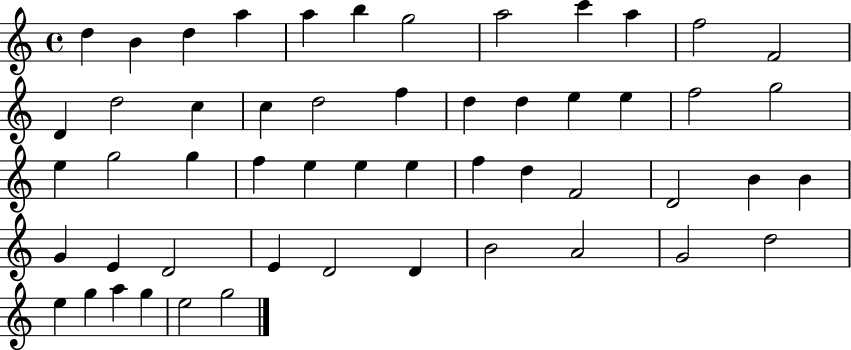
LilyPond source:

{
  \clef treble
  \time 4/4
  \defaultTimeSignature
  \key c \major
  d''4 b'4 d''4 a''4 | a''4 b''4 g''2 | a''2 c'''4 a''4 | f''2 f'2 | \break d'4 d''2 c''4 | c''4 d''2 f''4 | d''4 d''4 e''4 e''4 | f''2 g''2 | \break e''4 g''2 g''4 | f''4 e''4 e''4 e''4 | f''4 d''4 f'2 | d'2 b'4 b'4 | \break g'4 e'4 d'2 | e'4 d'2 d'4 | b'2 a'2 | g'2 d''2 | \break e''4 g''4 a''4 g''4 | e''2 g''2 | \bar "|."
}